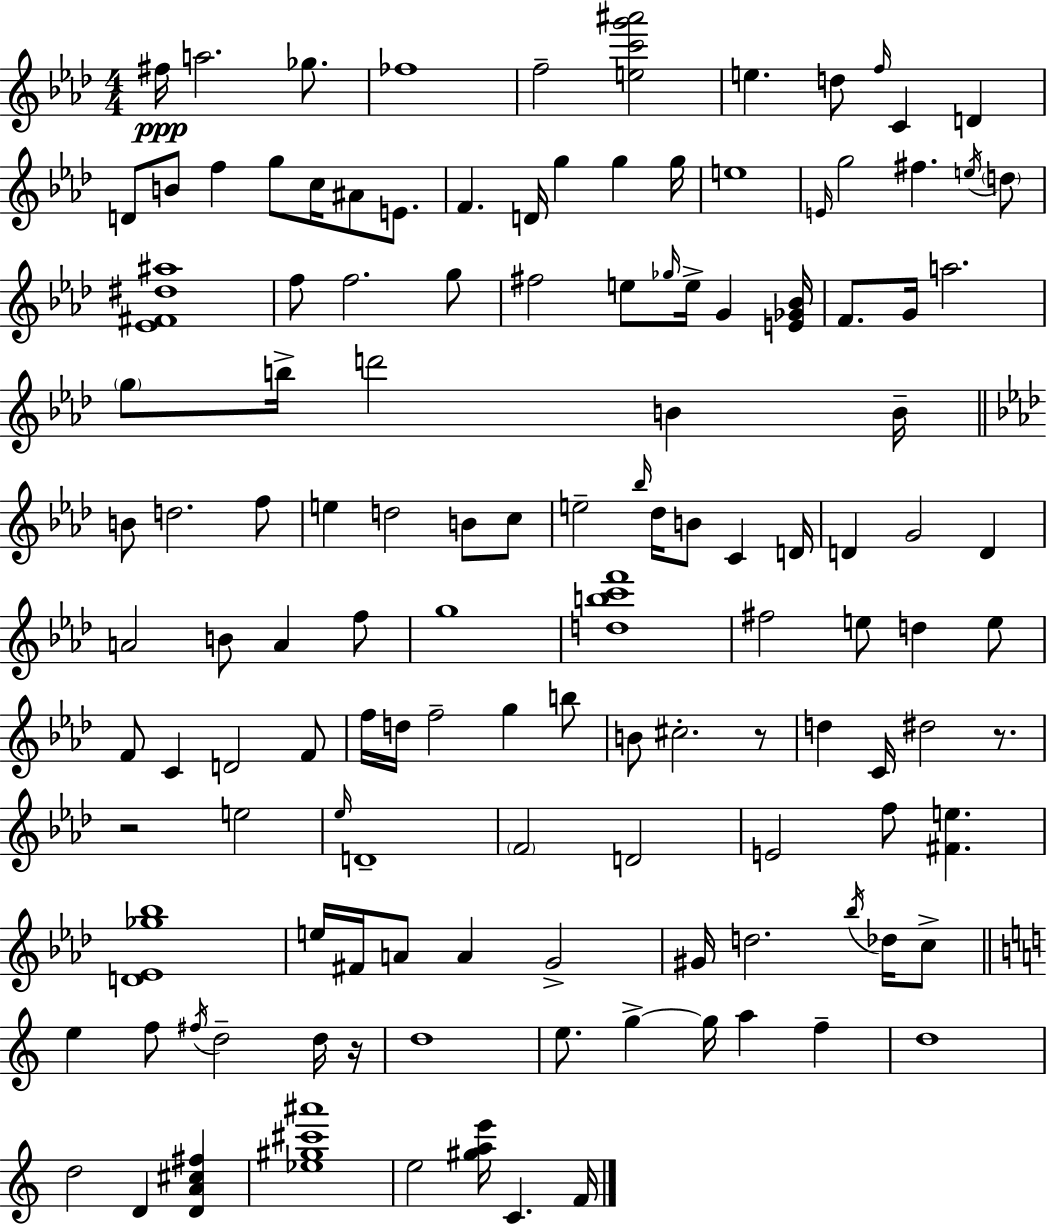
{
  \clef treble
  \numericTimeSignature
  \time 4/4
  \key aes \major
  fis''16\ppp a''2. ges''8. | fes''1 | f''2-- <e'' c''' g''' ais'''>2 | e''4. d''8 \grace { f''16 } c'4 d'4 | \break d'8 b'8 f''4 g''8 c''16 ais'8 e'8. | f'4. d'16 g''4 g''4 g''16 | e''1 | \grace { e'16 } g''2 fis''4. \acciaccatura { e''16 } \parenthesize d''8 | \break <ees' fis' dis'' ais''>1 | f''8 f''2. g''8 | fis''2 e''8 \grace { ges''16 } e''16-> g'4 <e' ges' bes'>16 | f'8. g'16 a''2. | \break \parenthesize g''8 b''16-> d'''2 b'4 b'16-- | \bar "||" \break \key aes \major b'8 d''2. f''8 | e''4 d''2 b'8 c''8 | e''2-- \grace { bes''16 } des''16 b'8 c'4 d'16 | d'4 g'2 d'4 | \break a'2 b'8 a'4 f''8 | g''1 | <d'' b'' c''' f'''>1 | fis''2 e''8 d''4 e''8 | \break f'8 c'4 d'2 f'8 | f''16 d''16 f''2-- g''4 b''8 | b'8 cis''2.-. r8 | d''4 c'16 dis''2 r8. | \break r2 e''2 | \grace { ees''16 } d'1-- | \parenthesize f'2 d'2 | e'2 f''8 <fis' e''>4. | \break <d' ees' ges'' bes''>1 | e''16 fis'16 a'8 a'4 g'2-> | gis'16 d''2. \acciaccatura { bes''16 } des''16 c''8-> | \bar "||" \break \key a \minor e''4 f''8 \acciaccatura { fis''16 } d''2-- d''16 r16 | d''1 | e''8. g''4->~ g''16 a''4 f''4-- | d''1 | \break d''2 d'4 <d' a' cis'' fis''>4 | <ees'' gis'' cis''' ais'''>1 | e''2 <gis'' a'' e'''>16 c'4. f'16 | \bar "|."
}